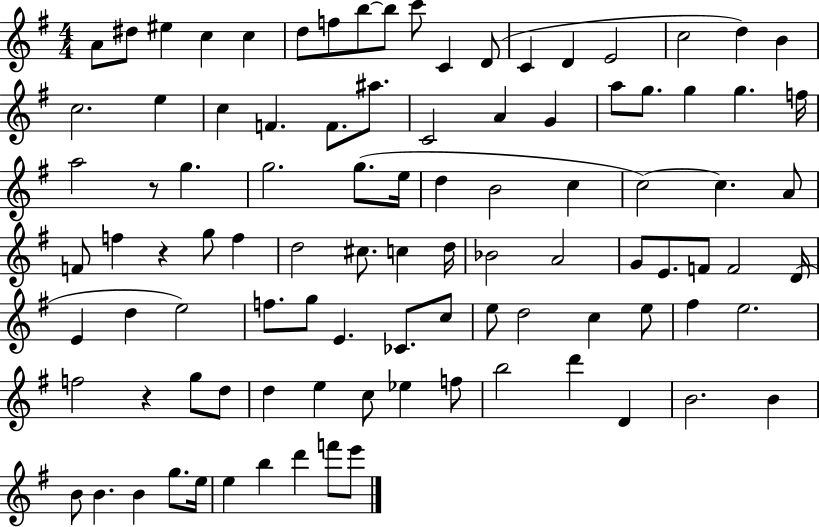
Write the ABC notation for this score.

X:1
T:
M:4/4
L:1/8
K:G
A ^d ^e2 c2 c2 | d =f b- b c' C2 (D | C2 D2 E4 | c4 d2) B2 |
c6 e2 | c2 =F3 =F3/2 ^a3/2 | C4 A2 G2 | a g3/2 g2 g3 =f/2 |
a4 z g3 | g6 (g3/2 e/2 | d2 B4 c2 | c4-) c3 A |
=F =f2 z2 g =f2 | d4 ^c3/2 =c2 d/2 | _B4 A4 | G E3/2 =F =F4 (D/2 |
E2 d2 e4) | =f3/2 g E3 _C3/2 =c | e d4 c2 e | f2 e6 |
=f4 z2 g d | d2 e2 c _e2 =f | b4 d'2 D2 | B6 B2 |
B B3 B2 g3/2 e/2 | e2 b2 d'2 =f' e' |]